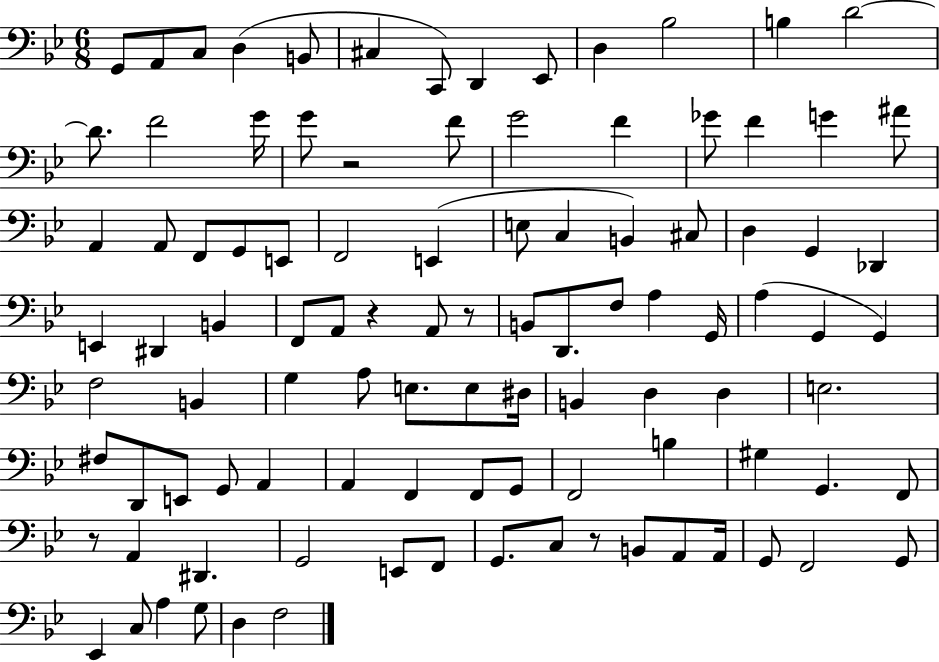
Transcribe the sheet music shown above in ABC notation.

X:1
T:
M:6/8
L:1/8
K:Bb clef=bass
G,, A,, C, (D,2 =B,, | ^C,2 =C,,) D,,2 E,, | D,2 B,4 | =B,2 D4- |
D3/2 F4 G/2 | G z4 F | G4 F2 | _G F2 =G2 ^A |
A,,2 A,, F,, G,, =E,, | F,,4 (=E,,2 | =E, C,2 =B,,2) ^C, | D,2 G,,2 _D,,2 |
=E,,2 ^D,,2 =B,,2 | F,, A,, z2 A,, z | =B,, D,,3/2 F, A,2 G,,/2 | (A,2 G,,2 G,,2) |
F,4 =B,,2 | G,2 A, =E,3/2 =E, ^D,/2 | =B,,2 D,2 D,2 | =E,6 |
^F, D,, =E,, G,, A,,2 | A,,2 F,,2 F,, G,, | F,,4 =B,2 | ^G,2 =G,,3 F,, |
z A,,2 ^D,,3 | G,,4 =E,, F,, | G,,3/2 C, z =B,, A,, A,,/2 | G,, F,,4 G,, |
E,,2 C, A,2 G, | D,2 F,4 |]